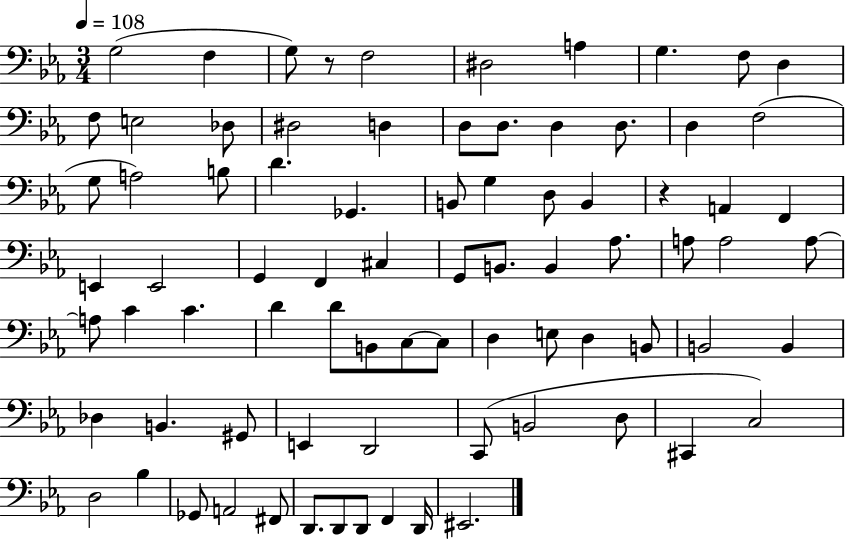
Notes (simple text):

G3/h F3/q G3/e R/e F3/h D#3/h A3/q G3/q. F3/e D3/q F3/e E3/h Db3/e D#3/h D3/q D3/e D3/e. D3/q D3/e. D3/q F3/h G3/e A3/h B3/e D4/q. Gb2/q. B2/e G3/q D3/e B2/q R/q A2/q F2/q E2/q E2/h G2/q F2/q C#3/q G2/e B2/e. B2/q Ab3/e. A3/e A3/h A3/e A3/e C4/q C4/q. D4/q D4/e B2/e C3/e C3/e D3/q E3/e D3/q B2/e B2/h B2/q Db3/q B2/q. G#2/e E2/q D2/h C2/e B2/h D3/e C#2/q C3/h D3/h Bb3/q Gb2/e A2/h F#2/e D2/e. D2/e D2/e F2/q D2/s E#2/h.